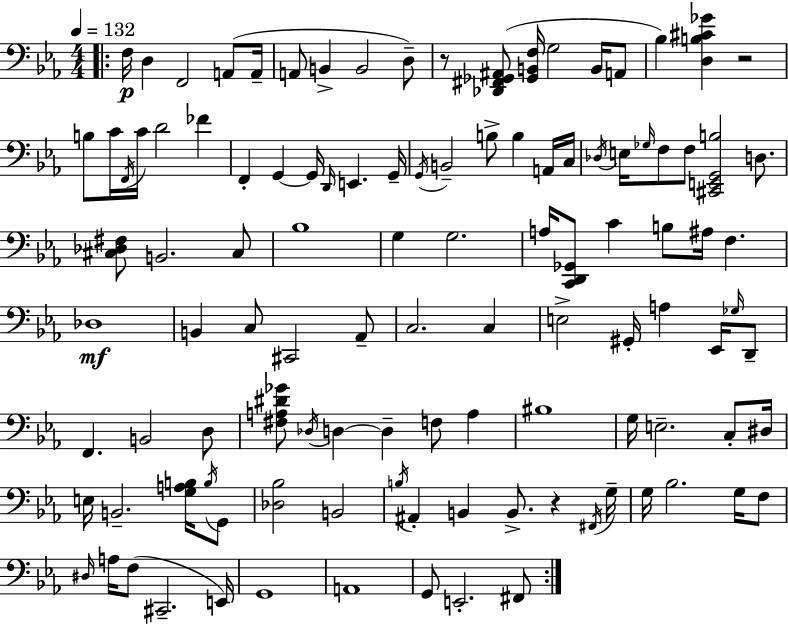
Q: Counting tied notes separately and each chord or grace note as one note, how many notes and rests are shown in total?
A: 110